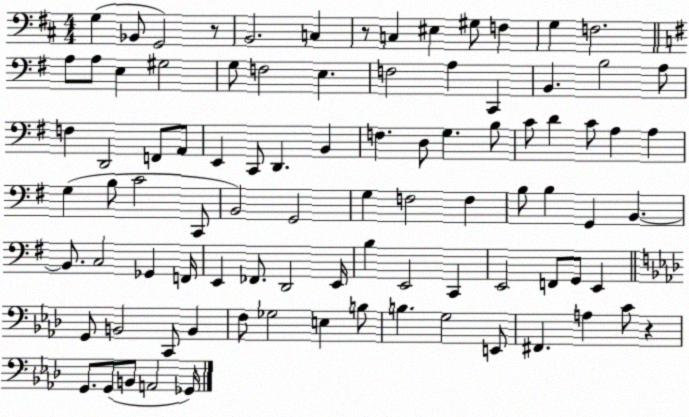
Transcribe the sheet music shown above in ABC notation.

X:1
T:
M:4/4
L:1/8
K:D clef=bass
(G,2 _B,, G,,4) z | B,,6 =C,2 | z =C,2 ^E,2 ^G, =F,2 | G,2 =F,6 ||
K:G clef=bass
A, A, E,2 ^G,4 | G, =F,4 E,3 | =F,4 A,2 C,,2 | B,,3 B,4 A, |
=F,2 D,,4 =F,, A,, | E,,2 C,, D,,3 B,,2 | =F,3 D, G,3 B, | C D2 C A,2 A,2 |
(G,2 B, C4 C,, | B,,4) G,,4 | G,2 =F,4 =F,2 | B, B,2 G,,2 B,,3- |
B,,3/2 C,4 _G,,2 =F,,/2 | E,,2 _F,,3/2 D,,4 E,,/2 | B,2 E,,4 C,,2 | E,,4 =F,, G,, E,,2 ||
K:Ab clef=bass
G,, =B,,4 C,, =B,,2 | F, _G,4 =E,2 =B, | =B,3 G,4 =E,, | ^F,,3 =A,2 C z2 |
G,,3/2 (G,, =B,, =A,,4 _G,,/2) |]